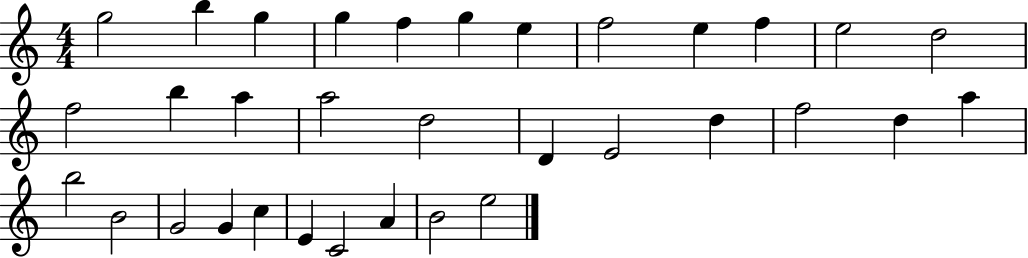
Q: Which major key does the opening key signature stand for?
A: C major